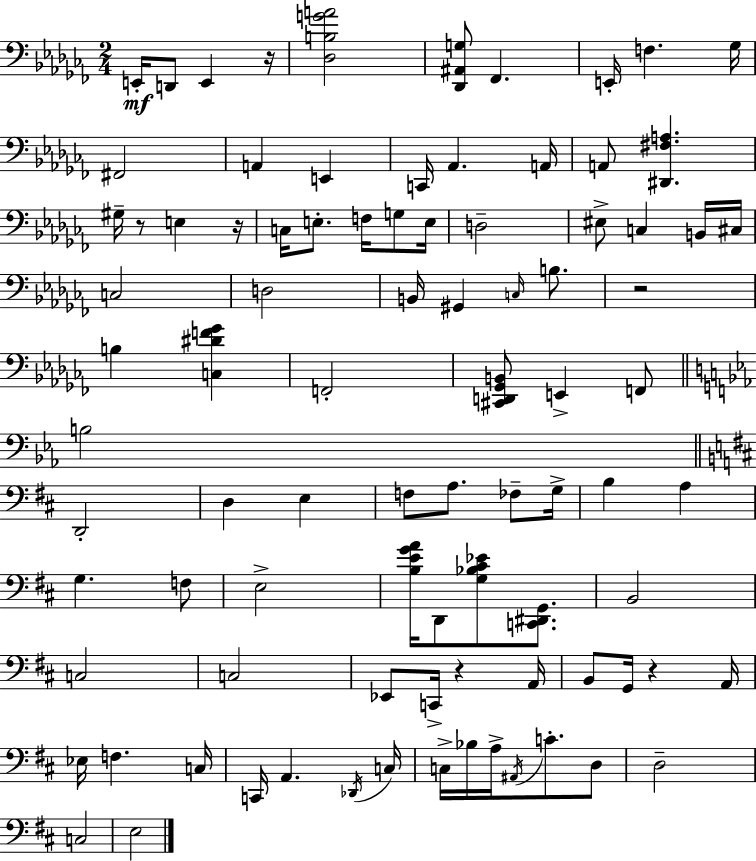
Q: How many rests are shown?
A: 6